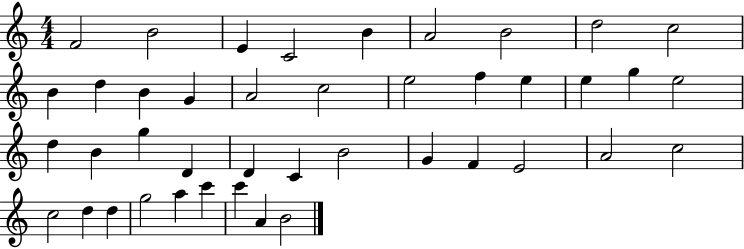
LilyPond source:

{
  \clef treble
  \numericTimeSignature
  \time 4/4
  \key c \major
  f'2 b'2 | e'4 c'2 b'4 | a'2 b'2 | d''2 c''2 | \break b'4 d''4 b'4 g'4 | a'2 c''2 | e''2 f''4 e''4 | e''4 g''4 e''2 | \break d''4 b'4 g''4 d'4 | d'4 c'4 b'2 | g'4 f'4 e'2 | a'2 c''2 | \break c''2 d''4 d''4 | g''2 a''4 c'''4 | c'''4 a'4 b'2 | \bar "|."
}